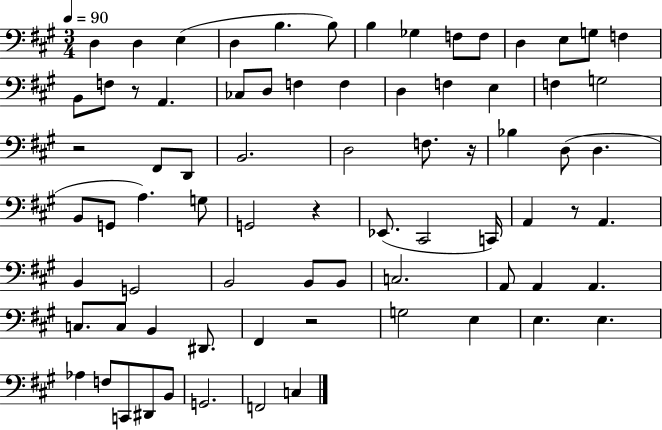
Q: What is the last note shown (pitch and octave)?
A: C3